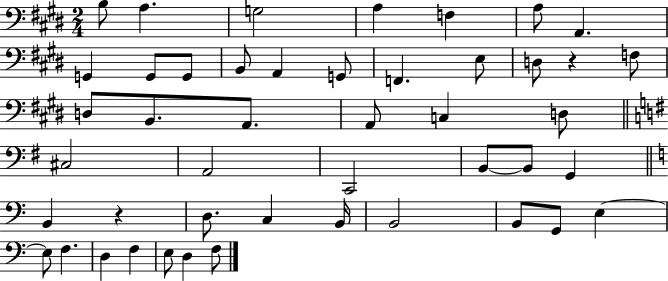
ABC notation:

X:1
T:
M:2/4
L:1/8
K:E clef=bass
B, A,3 | =G,4 | A,2 =F,2 | A, A,,3 |
=G,,2 =G,, =G,, | B,, A,,2 =G,, | =F,,3 E, | =D, z2 =F, |
=D, B,,3/2 A,,3/2 | A,, =C,2 =D, ||
K:Em clef=bass
^C,4 | A,,4 | C,,4 | B,,- B,, G,,2 ||
K:C clef=bass
B,,2 z2 | D,3/2 C,2 B,,/2 | B,,4 | B,, G,, E,2- |
E, F,3 | D,2 F,2 | E, D,2 F, |]